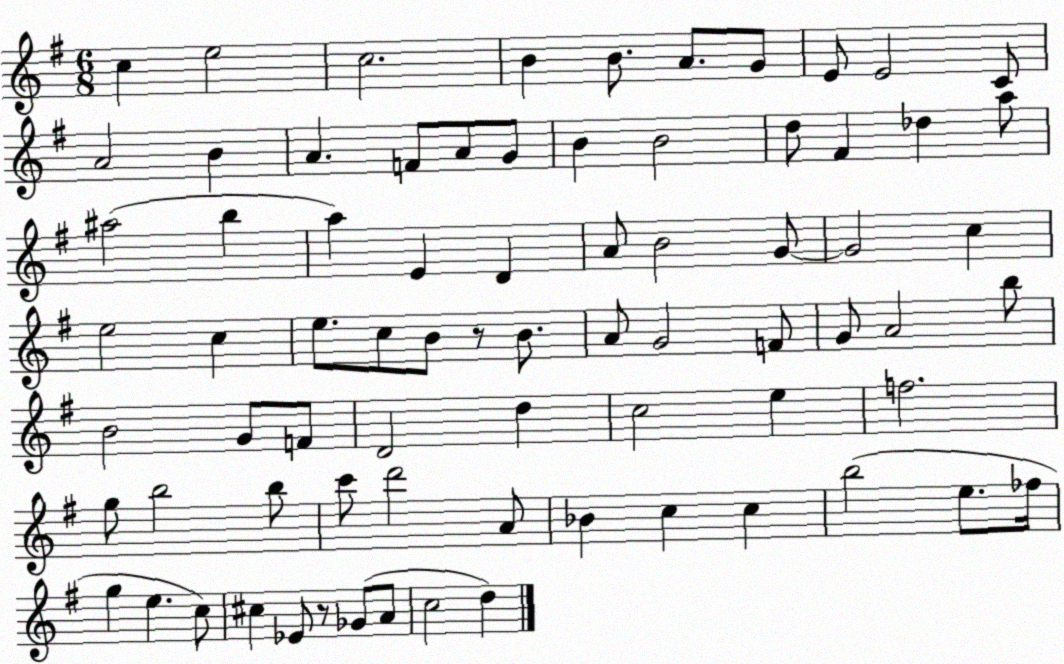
X:1
T:
M:6/8
L:1/8
K:G
c2 e4 | c6 | B2 B3/2 A3/2 G | E E4 C |
A4 B2 | A3 =F A G | B2 B4 | d F2 _d2 a |
(^a4 b2 | a2) E2 D2 | A B4 G- | G4 c2 |
e4 c2 | e3/2 c B z B3/2 | A G4 =F | G A4 b |
B4 G =F | D4 d2 | c4 e2 | =f6 |
g b4 b | c' d'4 A | _B2 c2 c2 | (b4 e3/2 _f/2 |
g2 e3 c) | ^c2 _E z (_G A | c4 d2) |]